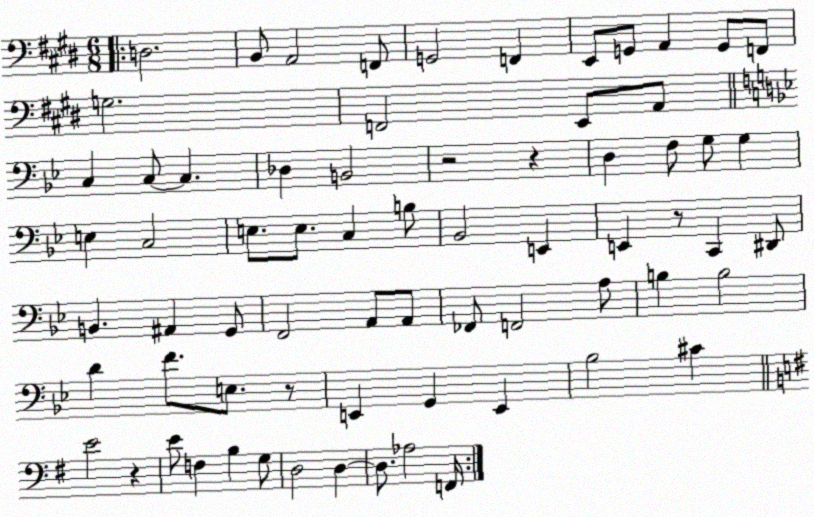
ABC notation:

X:1
T:
M:6/8
L:1/8
K:E clef=bass
|: =D,6 | B,, A,,4 =F,, | =G,,4 =F,,2 | E,, =G,, A,,2 =G,, =F,, |
=G,6 | =F,,4 E,, A,, ||
K:Bb clef=bass
C,2 C,- C,3 | _D,2 =B,,4 | z4 z2 | D,2 F, G, G,2 |
=E,2 C,4 | =E,3/2 =E,3/2 C,2 =B, | B,,4 =E,,2 | =E,,2 z C,,2 ^D,, |
=B,,3 ^A,,2 G,, | F,,4 A,, A,, | _F,, =F,,4 A, | =B,2 =B,4 |
D2 F3/2 =E,3/2 z | =E,,2 G,,2 =E,,2 | B,4 ^C2 ||
K:G clef=bass
E4 z2 | E =F,2 B,2 G, | D,4 D,2- | D,3/2 _A,4 =F,,/2 :|